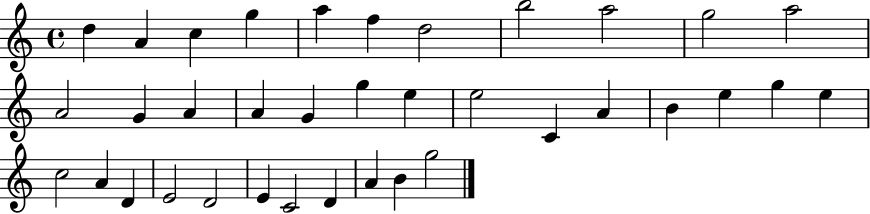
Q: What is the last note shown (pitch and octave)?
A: G5